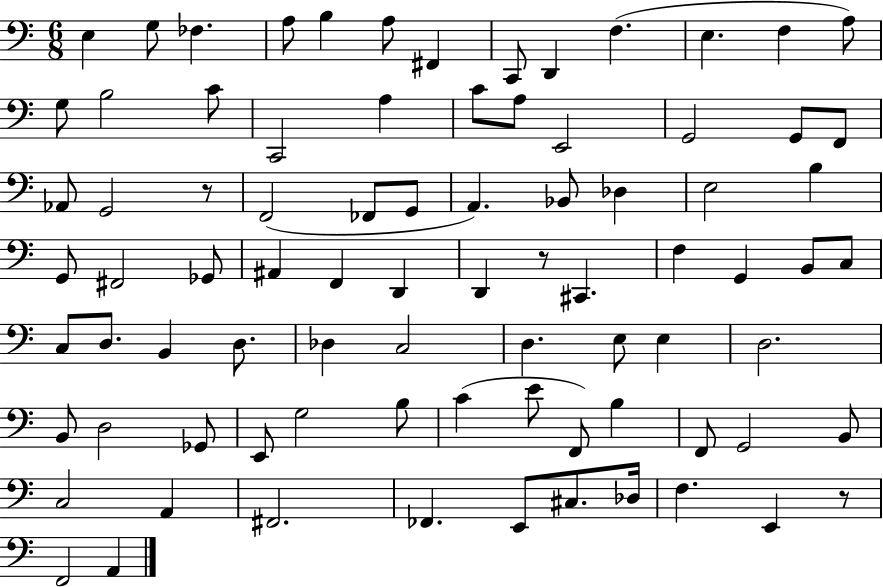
E3/q G3/e Fb3/q. A3/e B3/q A3/e F#2/q C2/e D2/q F3/q. E3/q. F3/q A3/e G3/e B3/h C4/e C2/h A3/q C4/e A3/e E2/h G2/h G2/e F2/e Ab2/e G2/h R/e F2/h Fb2/e G2/e A2/q. Bb2/e Db3/q E3/h B3/q G2/e F#2/h Gb2/e A#2/q F2/q D2/q D2/q R/e C#2/q. F3/q G2/q B2/e C3/e C3/e D3/e. B2/q D3/e. Db3/q C3/h D3/q. E3/e E3/q D3/h. B2/e D3/h Gb2/e E2/e G3/h B3/e C4/q E4/e F2/e B3/q F2/e G2/h B2/e C3/h A2/q F#2/h. Fb2/q. E2/e C#3/e. Db3/s F3/q. E2/q R/e F2/h A2/q